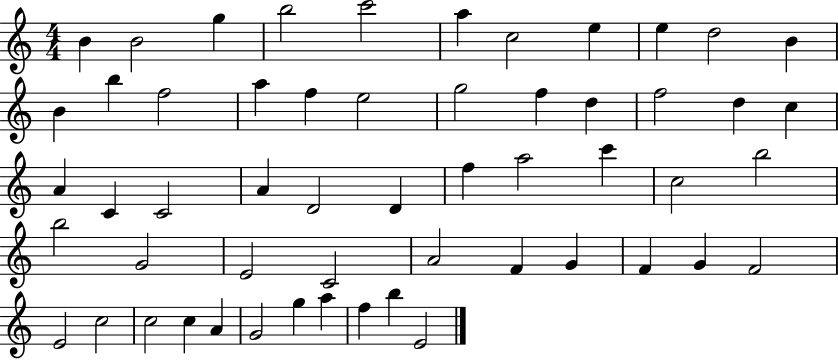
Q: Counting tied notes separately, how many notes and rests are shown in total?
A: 55